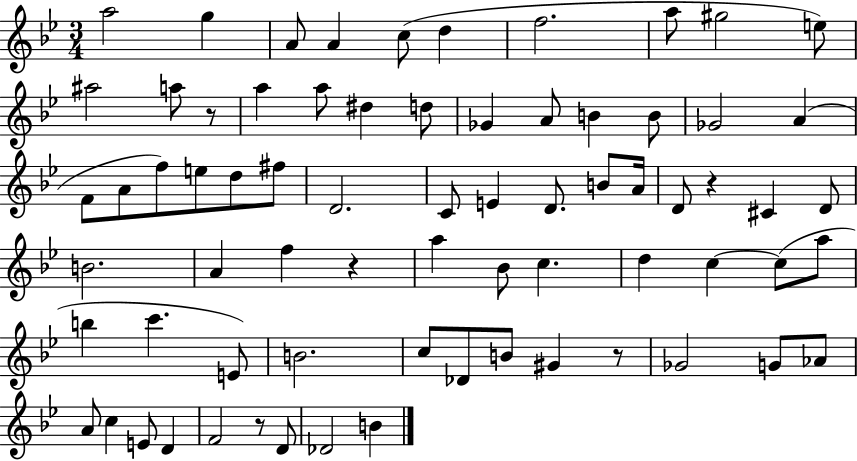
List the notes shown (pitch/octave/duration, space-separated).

A5/h G5/q A4/e A4/q C5/e D5/q F5/h. A5/e G#5/h E5/e A#5/h A5/e R/e A5/q A5/e D#5/q D5/e Gb4/q A4/e B4/q B4/e Gb4/h A4/q F4/e A4/e F5/e E5/e D5/e F#5/e D4/h. C4/e E4/q D4/e. B4/e A4/s D4/e R/q C#4/q D4/e B4/h. A4/q F5/q R/q A5/q Bb4/e C5/q. D5/q C5/q C5/e A5/e B5/q C6/q. E4/e B4/h. C5/e Db4/e B4/e G#4/q R/e Gb4/h G4/e Ab4/e A4/e C5/q E4/e D4/q F4/h R/e D4/e Db4/h B4/q